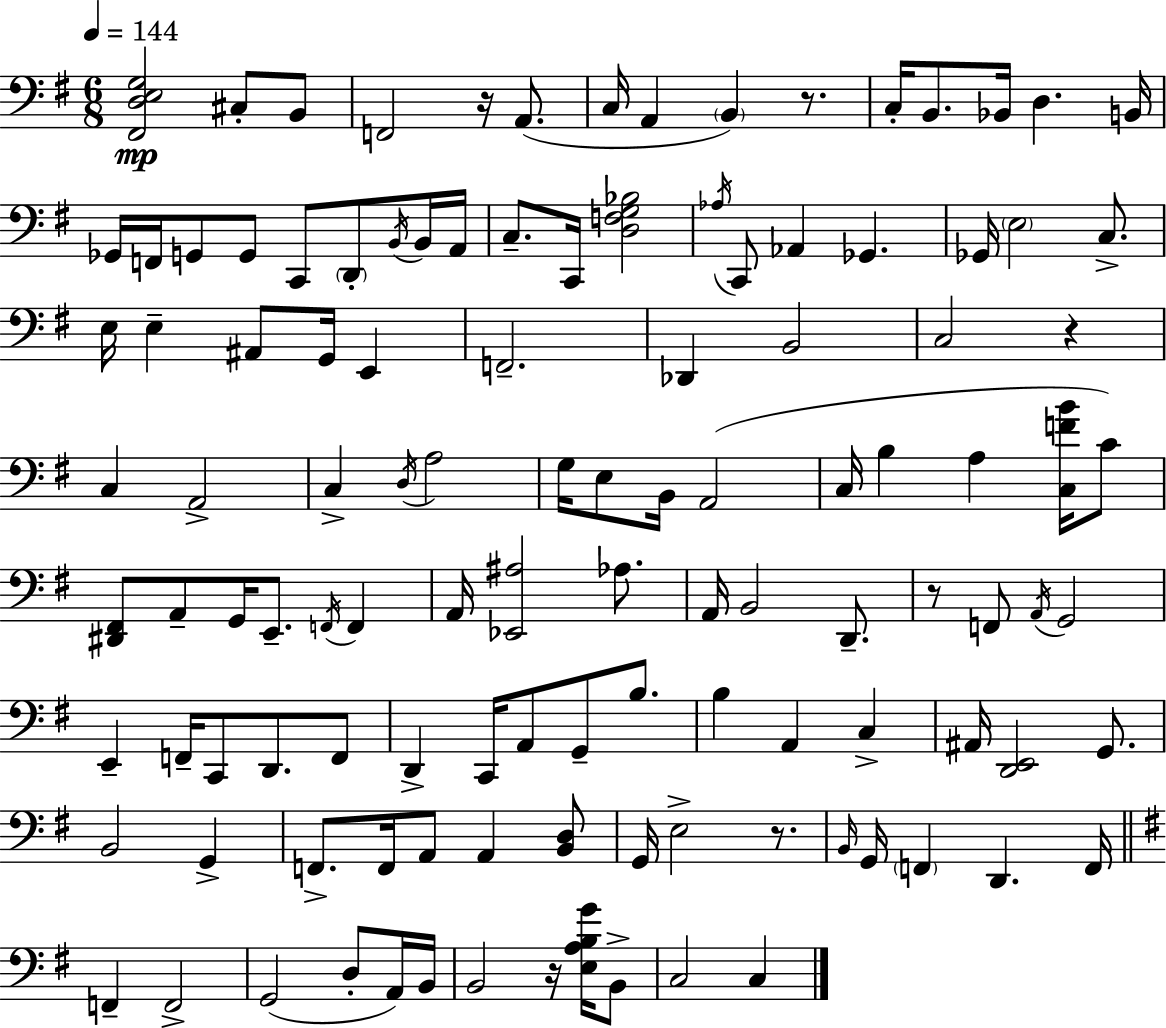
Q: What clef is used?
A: bass